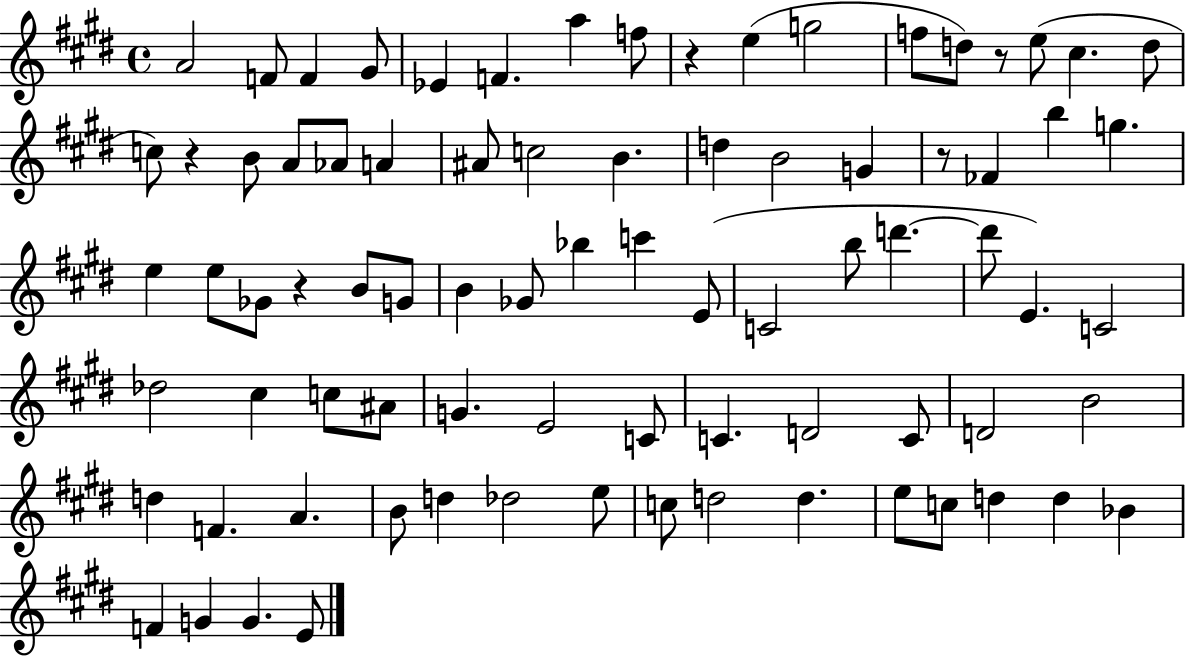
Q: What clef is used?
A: treble